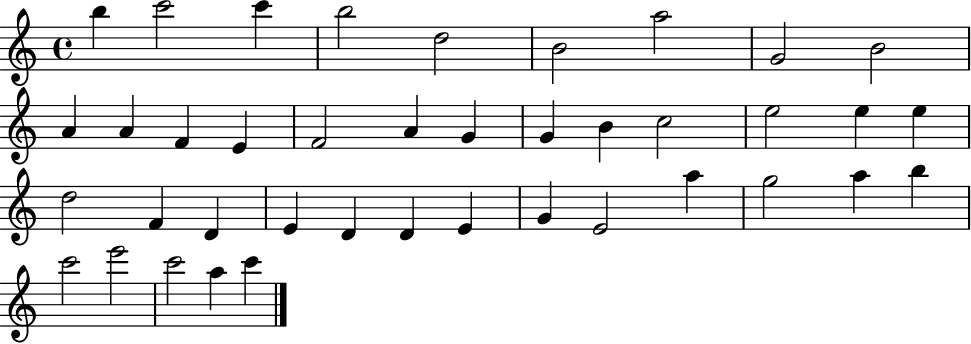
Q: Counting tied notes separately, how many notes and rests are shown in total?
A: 40